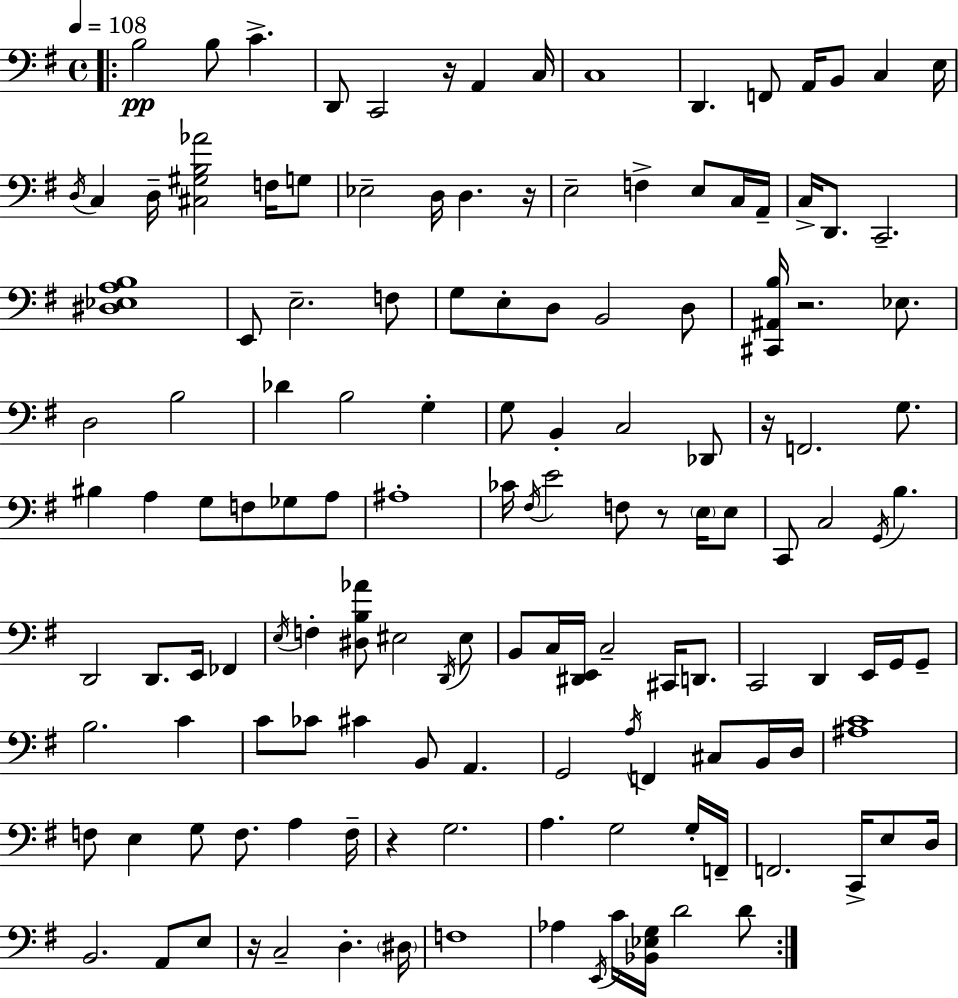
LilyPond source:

{
  \clef bass
  \time 4/4
  \defaultTimeSignature
  \key g \major
  \tempo 4 = 108
  \repeat volta 2 { \bar ".|:" b2\pp b8 c'4.-> | d,8 c,2 r16 a,4 c16 | c1 | d,4. f,8 a,16 b,8 c4 e16 | \break \acciaccatura { d16 } c4 d16-- <cis gis b aes'>2 f16 g8 | ees2-- d16 d4. r16 | e2-- f4-> e8 c16 a,16-- | c16-> d,8. c,2.-- | \break <dis ees a b>1 | e,8 e2.-- f8 | g8 e8-. d8 b,2 d8 | <cis, ais, b>16 r2. ees8. | \break d2 b2 | des'4 b2 g4-. | g8 b,4-. c2 des,8 | r16 f,2. g8. | \break bis4 a4 g8 f8 ges8 a8 | ais1-. | ces'16 \acciaccatura { fis16 } e'2 f8 r8 \parenthesize e16 e8 | c,8 c2 \acciaccatura { g,16 } b4. | \break d,2 d,8. e,16 fes,4 | \acciaccatura { e16 } f4-. <dis b aes'>8 eis2 \acciaccatura { d,16 } eis8 | b,8 c16 <dis, e,>16 c2-- cis,16 d,8. | c,2 d,4 e,16 g,16 g,8-- | \break b2. c'4 | c'8 ces'8 cis'4 b,8 a,4. | g,2 \acciaccatura { a16 } f,4 cis8 b,16 d16 | <ais c'>1 | \break f8 e4 g8 f8. a4 f16-- | r4 g2. | a4. g2 g16-. f,16-- | f,2. c,16-> e8 d16 | \break b,2. a,8 e8 | r16 c2-- d4.-. \parenthesize dis16 | f1 | aes4 \acciaccatura { e,16 } c'16 <bes, ees g>16 d'2 d'8 | \break }
}